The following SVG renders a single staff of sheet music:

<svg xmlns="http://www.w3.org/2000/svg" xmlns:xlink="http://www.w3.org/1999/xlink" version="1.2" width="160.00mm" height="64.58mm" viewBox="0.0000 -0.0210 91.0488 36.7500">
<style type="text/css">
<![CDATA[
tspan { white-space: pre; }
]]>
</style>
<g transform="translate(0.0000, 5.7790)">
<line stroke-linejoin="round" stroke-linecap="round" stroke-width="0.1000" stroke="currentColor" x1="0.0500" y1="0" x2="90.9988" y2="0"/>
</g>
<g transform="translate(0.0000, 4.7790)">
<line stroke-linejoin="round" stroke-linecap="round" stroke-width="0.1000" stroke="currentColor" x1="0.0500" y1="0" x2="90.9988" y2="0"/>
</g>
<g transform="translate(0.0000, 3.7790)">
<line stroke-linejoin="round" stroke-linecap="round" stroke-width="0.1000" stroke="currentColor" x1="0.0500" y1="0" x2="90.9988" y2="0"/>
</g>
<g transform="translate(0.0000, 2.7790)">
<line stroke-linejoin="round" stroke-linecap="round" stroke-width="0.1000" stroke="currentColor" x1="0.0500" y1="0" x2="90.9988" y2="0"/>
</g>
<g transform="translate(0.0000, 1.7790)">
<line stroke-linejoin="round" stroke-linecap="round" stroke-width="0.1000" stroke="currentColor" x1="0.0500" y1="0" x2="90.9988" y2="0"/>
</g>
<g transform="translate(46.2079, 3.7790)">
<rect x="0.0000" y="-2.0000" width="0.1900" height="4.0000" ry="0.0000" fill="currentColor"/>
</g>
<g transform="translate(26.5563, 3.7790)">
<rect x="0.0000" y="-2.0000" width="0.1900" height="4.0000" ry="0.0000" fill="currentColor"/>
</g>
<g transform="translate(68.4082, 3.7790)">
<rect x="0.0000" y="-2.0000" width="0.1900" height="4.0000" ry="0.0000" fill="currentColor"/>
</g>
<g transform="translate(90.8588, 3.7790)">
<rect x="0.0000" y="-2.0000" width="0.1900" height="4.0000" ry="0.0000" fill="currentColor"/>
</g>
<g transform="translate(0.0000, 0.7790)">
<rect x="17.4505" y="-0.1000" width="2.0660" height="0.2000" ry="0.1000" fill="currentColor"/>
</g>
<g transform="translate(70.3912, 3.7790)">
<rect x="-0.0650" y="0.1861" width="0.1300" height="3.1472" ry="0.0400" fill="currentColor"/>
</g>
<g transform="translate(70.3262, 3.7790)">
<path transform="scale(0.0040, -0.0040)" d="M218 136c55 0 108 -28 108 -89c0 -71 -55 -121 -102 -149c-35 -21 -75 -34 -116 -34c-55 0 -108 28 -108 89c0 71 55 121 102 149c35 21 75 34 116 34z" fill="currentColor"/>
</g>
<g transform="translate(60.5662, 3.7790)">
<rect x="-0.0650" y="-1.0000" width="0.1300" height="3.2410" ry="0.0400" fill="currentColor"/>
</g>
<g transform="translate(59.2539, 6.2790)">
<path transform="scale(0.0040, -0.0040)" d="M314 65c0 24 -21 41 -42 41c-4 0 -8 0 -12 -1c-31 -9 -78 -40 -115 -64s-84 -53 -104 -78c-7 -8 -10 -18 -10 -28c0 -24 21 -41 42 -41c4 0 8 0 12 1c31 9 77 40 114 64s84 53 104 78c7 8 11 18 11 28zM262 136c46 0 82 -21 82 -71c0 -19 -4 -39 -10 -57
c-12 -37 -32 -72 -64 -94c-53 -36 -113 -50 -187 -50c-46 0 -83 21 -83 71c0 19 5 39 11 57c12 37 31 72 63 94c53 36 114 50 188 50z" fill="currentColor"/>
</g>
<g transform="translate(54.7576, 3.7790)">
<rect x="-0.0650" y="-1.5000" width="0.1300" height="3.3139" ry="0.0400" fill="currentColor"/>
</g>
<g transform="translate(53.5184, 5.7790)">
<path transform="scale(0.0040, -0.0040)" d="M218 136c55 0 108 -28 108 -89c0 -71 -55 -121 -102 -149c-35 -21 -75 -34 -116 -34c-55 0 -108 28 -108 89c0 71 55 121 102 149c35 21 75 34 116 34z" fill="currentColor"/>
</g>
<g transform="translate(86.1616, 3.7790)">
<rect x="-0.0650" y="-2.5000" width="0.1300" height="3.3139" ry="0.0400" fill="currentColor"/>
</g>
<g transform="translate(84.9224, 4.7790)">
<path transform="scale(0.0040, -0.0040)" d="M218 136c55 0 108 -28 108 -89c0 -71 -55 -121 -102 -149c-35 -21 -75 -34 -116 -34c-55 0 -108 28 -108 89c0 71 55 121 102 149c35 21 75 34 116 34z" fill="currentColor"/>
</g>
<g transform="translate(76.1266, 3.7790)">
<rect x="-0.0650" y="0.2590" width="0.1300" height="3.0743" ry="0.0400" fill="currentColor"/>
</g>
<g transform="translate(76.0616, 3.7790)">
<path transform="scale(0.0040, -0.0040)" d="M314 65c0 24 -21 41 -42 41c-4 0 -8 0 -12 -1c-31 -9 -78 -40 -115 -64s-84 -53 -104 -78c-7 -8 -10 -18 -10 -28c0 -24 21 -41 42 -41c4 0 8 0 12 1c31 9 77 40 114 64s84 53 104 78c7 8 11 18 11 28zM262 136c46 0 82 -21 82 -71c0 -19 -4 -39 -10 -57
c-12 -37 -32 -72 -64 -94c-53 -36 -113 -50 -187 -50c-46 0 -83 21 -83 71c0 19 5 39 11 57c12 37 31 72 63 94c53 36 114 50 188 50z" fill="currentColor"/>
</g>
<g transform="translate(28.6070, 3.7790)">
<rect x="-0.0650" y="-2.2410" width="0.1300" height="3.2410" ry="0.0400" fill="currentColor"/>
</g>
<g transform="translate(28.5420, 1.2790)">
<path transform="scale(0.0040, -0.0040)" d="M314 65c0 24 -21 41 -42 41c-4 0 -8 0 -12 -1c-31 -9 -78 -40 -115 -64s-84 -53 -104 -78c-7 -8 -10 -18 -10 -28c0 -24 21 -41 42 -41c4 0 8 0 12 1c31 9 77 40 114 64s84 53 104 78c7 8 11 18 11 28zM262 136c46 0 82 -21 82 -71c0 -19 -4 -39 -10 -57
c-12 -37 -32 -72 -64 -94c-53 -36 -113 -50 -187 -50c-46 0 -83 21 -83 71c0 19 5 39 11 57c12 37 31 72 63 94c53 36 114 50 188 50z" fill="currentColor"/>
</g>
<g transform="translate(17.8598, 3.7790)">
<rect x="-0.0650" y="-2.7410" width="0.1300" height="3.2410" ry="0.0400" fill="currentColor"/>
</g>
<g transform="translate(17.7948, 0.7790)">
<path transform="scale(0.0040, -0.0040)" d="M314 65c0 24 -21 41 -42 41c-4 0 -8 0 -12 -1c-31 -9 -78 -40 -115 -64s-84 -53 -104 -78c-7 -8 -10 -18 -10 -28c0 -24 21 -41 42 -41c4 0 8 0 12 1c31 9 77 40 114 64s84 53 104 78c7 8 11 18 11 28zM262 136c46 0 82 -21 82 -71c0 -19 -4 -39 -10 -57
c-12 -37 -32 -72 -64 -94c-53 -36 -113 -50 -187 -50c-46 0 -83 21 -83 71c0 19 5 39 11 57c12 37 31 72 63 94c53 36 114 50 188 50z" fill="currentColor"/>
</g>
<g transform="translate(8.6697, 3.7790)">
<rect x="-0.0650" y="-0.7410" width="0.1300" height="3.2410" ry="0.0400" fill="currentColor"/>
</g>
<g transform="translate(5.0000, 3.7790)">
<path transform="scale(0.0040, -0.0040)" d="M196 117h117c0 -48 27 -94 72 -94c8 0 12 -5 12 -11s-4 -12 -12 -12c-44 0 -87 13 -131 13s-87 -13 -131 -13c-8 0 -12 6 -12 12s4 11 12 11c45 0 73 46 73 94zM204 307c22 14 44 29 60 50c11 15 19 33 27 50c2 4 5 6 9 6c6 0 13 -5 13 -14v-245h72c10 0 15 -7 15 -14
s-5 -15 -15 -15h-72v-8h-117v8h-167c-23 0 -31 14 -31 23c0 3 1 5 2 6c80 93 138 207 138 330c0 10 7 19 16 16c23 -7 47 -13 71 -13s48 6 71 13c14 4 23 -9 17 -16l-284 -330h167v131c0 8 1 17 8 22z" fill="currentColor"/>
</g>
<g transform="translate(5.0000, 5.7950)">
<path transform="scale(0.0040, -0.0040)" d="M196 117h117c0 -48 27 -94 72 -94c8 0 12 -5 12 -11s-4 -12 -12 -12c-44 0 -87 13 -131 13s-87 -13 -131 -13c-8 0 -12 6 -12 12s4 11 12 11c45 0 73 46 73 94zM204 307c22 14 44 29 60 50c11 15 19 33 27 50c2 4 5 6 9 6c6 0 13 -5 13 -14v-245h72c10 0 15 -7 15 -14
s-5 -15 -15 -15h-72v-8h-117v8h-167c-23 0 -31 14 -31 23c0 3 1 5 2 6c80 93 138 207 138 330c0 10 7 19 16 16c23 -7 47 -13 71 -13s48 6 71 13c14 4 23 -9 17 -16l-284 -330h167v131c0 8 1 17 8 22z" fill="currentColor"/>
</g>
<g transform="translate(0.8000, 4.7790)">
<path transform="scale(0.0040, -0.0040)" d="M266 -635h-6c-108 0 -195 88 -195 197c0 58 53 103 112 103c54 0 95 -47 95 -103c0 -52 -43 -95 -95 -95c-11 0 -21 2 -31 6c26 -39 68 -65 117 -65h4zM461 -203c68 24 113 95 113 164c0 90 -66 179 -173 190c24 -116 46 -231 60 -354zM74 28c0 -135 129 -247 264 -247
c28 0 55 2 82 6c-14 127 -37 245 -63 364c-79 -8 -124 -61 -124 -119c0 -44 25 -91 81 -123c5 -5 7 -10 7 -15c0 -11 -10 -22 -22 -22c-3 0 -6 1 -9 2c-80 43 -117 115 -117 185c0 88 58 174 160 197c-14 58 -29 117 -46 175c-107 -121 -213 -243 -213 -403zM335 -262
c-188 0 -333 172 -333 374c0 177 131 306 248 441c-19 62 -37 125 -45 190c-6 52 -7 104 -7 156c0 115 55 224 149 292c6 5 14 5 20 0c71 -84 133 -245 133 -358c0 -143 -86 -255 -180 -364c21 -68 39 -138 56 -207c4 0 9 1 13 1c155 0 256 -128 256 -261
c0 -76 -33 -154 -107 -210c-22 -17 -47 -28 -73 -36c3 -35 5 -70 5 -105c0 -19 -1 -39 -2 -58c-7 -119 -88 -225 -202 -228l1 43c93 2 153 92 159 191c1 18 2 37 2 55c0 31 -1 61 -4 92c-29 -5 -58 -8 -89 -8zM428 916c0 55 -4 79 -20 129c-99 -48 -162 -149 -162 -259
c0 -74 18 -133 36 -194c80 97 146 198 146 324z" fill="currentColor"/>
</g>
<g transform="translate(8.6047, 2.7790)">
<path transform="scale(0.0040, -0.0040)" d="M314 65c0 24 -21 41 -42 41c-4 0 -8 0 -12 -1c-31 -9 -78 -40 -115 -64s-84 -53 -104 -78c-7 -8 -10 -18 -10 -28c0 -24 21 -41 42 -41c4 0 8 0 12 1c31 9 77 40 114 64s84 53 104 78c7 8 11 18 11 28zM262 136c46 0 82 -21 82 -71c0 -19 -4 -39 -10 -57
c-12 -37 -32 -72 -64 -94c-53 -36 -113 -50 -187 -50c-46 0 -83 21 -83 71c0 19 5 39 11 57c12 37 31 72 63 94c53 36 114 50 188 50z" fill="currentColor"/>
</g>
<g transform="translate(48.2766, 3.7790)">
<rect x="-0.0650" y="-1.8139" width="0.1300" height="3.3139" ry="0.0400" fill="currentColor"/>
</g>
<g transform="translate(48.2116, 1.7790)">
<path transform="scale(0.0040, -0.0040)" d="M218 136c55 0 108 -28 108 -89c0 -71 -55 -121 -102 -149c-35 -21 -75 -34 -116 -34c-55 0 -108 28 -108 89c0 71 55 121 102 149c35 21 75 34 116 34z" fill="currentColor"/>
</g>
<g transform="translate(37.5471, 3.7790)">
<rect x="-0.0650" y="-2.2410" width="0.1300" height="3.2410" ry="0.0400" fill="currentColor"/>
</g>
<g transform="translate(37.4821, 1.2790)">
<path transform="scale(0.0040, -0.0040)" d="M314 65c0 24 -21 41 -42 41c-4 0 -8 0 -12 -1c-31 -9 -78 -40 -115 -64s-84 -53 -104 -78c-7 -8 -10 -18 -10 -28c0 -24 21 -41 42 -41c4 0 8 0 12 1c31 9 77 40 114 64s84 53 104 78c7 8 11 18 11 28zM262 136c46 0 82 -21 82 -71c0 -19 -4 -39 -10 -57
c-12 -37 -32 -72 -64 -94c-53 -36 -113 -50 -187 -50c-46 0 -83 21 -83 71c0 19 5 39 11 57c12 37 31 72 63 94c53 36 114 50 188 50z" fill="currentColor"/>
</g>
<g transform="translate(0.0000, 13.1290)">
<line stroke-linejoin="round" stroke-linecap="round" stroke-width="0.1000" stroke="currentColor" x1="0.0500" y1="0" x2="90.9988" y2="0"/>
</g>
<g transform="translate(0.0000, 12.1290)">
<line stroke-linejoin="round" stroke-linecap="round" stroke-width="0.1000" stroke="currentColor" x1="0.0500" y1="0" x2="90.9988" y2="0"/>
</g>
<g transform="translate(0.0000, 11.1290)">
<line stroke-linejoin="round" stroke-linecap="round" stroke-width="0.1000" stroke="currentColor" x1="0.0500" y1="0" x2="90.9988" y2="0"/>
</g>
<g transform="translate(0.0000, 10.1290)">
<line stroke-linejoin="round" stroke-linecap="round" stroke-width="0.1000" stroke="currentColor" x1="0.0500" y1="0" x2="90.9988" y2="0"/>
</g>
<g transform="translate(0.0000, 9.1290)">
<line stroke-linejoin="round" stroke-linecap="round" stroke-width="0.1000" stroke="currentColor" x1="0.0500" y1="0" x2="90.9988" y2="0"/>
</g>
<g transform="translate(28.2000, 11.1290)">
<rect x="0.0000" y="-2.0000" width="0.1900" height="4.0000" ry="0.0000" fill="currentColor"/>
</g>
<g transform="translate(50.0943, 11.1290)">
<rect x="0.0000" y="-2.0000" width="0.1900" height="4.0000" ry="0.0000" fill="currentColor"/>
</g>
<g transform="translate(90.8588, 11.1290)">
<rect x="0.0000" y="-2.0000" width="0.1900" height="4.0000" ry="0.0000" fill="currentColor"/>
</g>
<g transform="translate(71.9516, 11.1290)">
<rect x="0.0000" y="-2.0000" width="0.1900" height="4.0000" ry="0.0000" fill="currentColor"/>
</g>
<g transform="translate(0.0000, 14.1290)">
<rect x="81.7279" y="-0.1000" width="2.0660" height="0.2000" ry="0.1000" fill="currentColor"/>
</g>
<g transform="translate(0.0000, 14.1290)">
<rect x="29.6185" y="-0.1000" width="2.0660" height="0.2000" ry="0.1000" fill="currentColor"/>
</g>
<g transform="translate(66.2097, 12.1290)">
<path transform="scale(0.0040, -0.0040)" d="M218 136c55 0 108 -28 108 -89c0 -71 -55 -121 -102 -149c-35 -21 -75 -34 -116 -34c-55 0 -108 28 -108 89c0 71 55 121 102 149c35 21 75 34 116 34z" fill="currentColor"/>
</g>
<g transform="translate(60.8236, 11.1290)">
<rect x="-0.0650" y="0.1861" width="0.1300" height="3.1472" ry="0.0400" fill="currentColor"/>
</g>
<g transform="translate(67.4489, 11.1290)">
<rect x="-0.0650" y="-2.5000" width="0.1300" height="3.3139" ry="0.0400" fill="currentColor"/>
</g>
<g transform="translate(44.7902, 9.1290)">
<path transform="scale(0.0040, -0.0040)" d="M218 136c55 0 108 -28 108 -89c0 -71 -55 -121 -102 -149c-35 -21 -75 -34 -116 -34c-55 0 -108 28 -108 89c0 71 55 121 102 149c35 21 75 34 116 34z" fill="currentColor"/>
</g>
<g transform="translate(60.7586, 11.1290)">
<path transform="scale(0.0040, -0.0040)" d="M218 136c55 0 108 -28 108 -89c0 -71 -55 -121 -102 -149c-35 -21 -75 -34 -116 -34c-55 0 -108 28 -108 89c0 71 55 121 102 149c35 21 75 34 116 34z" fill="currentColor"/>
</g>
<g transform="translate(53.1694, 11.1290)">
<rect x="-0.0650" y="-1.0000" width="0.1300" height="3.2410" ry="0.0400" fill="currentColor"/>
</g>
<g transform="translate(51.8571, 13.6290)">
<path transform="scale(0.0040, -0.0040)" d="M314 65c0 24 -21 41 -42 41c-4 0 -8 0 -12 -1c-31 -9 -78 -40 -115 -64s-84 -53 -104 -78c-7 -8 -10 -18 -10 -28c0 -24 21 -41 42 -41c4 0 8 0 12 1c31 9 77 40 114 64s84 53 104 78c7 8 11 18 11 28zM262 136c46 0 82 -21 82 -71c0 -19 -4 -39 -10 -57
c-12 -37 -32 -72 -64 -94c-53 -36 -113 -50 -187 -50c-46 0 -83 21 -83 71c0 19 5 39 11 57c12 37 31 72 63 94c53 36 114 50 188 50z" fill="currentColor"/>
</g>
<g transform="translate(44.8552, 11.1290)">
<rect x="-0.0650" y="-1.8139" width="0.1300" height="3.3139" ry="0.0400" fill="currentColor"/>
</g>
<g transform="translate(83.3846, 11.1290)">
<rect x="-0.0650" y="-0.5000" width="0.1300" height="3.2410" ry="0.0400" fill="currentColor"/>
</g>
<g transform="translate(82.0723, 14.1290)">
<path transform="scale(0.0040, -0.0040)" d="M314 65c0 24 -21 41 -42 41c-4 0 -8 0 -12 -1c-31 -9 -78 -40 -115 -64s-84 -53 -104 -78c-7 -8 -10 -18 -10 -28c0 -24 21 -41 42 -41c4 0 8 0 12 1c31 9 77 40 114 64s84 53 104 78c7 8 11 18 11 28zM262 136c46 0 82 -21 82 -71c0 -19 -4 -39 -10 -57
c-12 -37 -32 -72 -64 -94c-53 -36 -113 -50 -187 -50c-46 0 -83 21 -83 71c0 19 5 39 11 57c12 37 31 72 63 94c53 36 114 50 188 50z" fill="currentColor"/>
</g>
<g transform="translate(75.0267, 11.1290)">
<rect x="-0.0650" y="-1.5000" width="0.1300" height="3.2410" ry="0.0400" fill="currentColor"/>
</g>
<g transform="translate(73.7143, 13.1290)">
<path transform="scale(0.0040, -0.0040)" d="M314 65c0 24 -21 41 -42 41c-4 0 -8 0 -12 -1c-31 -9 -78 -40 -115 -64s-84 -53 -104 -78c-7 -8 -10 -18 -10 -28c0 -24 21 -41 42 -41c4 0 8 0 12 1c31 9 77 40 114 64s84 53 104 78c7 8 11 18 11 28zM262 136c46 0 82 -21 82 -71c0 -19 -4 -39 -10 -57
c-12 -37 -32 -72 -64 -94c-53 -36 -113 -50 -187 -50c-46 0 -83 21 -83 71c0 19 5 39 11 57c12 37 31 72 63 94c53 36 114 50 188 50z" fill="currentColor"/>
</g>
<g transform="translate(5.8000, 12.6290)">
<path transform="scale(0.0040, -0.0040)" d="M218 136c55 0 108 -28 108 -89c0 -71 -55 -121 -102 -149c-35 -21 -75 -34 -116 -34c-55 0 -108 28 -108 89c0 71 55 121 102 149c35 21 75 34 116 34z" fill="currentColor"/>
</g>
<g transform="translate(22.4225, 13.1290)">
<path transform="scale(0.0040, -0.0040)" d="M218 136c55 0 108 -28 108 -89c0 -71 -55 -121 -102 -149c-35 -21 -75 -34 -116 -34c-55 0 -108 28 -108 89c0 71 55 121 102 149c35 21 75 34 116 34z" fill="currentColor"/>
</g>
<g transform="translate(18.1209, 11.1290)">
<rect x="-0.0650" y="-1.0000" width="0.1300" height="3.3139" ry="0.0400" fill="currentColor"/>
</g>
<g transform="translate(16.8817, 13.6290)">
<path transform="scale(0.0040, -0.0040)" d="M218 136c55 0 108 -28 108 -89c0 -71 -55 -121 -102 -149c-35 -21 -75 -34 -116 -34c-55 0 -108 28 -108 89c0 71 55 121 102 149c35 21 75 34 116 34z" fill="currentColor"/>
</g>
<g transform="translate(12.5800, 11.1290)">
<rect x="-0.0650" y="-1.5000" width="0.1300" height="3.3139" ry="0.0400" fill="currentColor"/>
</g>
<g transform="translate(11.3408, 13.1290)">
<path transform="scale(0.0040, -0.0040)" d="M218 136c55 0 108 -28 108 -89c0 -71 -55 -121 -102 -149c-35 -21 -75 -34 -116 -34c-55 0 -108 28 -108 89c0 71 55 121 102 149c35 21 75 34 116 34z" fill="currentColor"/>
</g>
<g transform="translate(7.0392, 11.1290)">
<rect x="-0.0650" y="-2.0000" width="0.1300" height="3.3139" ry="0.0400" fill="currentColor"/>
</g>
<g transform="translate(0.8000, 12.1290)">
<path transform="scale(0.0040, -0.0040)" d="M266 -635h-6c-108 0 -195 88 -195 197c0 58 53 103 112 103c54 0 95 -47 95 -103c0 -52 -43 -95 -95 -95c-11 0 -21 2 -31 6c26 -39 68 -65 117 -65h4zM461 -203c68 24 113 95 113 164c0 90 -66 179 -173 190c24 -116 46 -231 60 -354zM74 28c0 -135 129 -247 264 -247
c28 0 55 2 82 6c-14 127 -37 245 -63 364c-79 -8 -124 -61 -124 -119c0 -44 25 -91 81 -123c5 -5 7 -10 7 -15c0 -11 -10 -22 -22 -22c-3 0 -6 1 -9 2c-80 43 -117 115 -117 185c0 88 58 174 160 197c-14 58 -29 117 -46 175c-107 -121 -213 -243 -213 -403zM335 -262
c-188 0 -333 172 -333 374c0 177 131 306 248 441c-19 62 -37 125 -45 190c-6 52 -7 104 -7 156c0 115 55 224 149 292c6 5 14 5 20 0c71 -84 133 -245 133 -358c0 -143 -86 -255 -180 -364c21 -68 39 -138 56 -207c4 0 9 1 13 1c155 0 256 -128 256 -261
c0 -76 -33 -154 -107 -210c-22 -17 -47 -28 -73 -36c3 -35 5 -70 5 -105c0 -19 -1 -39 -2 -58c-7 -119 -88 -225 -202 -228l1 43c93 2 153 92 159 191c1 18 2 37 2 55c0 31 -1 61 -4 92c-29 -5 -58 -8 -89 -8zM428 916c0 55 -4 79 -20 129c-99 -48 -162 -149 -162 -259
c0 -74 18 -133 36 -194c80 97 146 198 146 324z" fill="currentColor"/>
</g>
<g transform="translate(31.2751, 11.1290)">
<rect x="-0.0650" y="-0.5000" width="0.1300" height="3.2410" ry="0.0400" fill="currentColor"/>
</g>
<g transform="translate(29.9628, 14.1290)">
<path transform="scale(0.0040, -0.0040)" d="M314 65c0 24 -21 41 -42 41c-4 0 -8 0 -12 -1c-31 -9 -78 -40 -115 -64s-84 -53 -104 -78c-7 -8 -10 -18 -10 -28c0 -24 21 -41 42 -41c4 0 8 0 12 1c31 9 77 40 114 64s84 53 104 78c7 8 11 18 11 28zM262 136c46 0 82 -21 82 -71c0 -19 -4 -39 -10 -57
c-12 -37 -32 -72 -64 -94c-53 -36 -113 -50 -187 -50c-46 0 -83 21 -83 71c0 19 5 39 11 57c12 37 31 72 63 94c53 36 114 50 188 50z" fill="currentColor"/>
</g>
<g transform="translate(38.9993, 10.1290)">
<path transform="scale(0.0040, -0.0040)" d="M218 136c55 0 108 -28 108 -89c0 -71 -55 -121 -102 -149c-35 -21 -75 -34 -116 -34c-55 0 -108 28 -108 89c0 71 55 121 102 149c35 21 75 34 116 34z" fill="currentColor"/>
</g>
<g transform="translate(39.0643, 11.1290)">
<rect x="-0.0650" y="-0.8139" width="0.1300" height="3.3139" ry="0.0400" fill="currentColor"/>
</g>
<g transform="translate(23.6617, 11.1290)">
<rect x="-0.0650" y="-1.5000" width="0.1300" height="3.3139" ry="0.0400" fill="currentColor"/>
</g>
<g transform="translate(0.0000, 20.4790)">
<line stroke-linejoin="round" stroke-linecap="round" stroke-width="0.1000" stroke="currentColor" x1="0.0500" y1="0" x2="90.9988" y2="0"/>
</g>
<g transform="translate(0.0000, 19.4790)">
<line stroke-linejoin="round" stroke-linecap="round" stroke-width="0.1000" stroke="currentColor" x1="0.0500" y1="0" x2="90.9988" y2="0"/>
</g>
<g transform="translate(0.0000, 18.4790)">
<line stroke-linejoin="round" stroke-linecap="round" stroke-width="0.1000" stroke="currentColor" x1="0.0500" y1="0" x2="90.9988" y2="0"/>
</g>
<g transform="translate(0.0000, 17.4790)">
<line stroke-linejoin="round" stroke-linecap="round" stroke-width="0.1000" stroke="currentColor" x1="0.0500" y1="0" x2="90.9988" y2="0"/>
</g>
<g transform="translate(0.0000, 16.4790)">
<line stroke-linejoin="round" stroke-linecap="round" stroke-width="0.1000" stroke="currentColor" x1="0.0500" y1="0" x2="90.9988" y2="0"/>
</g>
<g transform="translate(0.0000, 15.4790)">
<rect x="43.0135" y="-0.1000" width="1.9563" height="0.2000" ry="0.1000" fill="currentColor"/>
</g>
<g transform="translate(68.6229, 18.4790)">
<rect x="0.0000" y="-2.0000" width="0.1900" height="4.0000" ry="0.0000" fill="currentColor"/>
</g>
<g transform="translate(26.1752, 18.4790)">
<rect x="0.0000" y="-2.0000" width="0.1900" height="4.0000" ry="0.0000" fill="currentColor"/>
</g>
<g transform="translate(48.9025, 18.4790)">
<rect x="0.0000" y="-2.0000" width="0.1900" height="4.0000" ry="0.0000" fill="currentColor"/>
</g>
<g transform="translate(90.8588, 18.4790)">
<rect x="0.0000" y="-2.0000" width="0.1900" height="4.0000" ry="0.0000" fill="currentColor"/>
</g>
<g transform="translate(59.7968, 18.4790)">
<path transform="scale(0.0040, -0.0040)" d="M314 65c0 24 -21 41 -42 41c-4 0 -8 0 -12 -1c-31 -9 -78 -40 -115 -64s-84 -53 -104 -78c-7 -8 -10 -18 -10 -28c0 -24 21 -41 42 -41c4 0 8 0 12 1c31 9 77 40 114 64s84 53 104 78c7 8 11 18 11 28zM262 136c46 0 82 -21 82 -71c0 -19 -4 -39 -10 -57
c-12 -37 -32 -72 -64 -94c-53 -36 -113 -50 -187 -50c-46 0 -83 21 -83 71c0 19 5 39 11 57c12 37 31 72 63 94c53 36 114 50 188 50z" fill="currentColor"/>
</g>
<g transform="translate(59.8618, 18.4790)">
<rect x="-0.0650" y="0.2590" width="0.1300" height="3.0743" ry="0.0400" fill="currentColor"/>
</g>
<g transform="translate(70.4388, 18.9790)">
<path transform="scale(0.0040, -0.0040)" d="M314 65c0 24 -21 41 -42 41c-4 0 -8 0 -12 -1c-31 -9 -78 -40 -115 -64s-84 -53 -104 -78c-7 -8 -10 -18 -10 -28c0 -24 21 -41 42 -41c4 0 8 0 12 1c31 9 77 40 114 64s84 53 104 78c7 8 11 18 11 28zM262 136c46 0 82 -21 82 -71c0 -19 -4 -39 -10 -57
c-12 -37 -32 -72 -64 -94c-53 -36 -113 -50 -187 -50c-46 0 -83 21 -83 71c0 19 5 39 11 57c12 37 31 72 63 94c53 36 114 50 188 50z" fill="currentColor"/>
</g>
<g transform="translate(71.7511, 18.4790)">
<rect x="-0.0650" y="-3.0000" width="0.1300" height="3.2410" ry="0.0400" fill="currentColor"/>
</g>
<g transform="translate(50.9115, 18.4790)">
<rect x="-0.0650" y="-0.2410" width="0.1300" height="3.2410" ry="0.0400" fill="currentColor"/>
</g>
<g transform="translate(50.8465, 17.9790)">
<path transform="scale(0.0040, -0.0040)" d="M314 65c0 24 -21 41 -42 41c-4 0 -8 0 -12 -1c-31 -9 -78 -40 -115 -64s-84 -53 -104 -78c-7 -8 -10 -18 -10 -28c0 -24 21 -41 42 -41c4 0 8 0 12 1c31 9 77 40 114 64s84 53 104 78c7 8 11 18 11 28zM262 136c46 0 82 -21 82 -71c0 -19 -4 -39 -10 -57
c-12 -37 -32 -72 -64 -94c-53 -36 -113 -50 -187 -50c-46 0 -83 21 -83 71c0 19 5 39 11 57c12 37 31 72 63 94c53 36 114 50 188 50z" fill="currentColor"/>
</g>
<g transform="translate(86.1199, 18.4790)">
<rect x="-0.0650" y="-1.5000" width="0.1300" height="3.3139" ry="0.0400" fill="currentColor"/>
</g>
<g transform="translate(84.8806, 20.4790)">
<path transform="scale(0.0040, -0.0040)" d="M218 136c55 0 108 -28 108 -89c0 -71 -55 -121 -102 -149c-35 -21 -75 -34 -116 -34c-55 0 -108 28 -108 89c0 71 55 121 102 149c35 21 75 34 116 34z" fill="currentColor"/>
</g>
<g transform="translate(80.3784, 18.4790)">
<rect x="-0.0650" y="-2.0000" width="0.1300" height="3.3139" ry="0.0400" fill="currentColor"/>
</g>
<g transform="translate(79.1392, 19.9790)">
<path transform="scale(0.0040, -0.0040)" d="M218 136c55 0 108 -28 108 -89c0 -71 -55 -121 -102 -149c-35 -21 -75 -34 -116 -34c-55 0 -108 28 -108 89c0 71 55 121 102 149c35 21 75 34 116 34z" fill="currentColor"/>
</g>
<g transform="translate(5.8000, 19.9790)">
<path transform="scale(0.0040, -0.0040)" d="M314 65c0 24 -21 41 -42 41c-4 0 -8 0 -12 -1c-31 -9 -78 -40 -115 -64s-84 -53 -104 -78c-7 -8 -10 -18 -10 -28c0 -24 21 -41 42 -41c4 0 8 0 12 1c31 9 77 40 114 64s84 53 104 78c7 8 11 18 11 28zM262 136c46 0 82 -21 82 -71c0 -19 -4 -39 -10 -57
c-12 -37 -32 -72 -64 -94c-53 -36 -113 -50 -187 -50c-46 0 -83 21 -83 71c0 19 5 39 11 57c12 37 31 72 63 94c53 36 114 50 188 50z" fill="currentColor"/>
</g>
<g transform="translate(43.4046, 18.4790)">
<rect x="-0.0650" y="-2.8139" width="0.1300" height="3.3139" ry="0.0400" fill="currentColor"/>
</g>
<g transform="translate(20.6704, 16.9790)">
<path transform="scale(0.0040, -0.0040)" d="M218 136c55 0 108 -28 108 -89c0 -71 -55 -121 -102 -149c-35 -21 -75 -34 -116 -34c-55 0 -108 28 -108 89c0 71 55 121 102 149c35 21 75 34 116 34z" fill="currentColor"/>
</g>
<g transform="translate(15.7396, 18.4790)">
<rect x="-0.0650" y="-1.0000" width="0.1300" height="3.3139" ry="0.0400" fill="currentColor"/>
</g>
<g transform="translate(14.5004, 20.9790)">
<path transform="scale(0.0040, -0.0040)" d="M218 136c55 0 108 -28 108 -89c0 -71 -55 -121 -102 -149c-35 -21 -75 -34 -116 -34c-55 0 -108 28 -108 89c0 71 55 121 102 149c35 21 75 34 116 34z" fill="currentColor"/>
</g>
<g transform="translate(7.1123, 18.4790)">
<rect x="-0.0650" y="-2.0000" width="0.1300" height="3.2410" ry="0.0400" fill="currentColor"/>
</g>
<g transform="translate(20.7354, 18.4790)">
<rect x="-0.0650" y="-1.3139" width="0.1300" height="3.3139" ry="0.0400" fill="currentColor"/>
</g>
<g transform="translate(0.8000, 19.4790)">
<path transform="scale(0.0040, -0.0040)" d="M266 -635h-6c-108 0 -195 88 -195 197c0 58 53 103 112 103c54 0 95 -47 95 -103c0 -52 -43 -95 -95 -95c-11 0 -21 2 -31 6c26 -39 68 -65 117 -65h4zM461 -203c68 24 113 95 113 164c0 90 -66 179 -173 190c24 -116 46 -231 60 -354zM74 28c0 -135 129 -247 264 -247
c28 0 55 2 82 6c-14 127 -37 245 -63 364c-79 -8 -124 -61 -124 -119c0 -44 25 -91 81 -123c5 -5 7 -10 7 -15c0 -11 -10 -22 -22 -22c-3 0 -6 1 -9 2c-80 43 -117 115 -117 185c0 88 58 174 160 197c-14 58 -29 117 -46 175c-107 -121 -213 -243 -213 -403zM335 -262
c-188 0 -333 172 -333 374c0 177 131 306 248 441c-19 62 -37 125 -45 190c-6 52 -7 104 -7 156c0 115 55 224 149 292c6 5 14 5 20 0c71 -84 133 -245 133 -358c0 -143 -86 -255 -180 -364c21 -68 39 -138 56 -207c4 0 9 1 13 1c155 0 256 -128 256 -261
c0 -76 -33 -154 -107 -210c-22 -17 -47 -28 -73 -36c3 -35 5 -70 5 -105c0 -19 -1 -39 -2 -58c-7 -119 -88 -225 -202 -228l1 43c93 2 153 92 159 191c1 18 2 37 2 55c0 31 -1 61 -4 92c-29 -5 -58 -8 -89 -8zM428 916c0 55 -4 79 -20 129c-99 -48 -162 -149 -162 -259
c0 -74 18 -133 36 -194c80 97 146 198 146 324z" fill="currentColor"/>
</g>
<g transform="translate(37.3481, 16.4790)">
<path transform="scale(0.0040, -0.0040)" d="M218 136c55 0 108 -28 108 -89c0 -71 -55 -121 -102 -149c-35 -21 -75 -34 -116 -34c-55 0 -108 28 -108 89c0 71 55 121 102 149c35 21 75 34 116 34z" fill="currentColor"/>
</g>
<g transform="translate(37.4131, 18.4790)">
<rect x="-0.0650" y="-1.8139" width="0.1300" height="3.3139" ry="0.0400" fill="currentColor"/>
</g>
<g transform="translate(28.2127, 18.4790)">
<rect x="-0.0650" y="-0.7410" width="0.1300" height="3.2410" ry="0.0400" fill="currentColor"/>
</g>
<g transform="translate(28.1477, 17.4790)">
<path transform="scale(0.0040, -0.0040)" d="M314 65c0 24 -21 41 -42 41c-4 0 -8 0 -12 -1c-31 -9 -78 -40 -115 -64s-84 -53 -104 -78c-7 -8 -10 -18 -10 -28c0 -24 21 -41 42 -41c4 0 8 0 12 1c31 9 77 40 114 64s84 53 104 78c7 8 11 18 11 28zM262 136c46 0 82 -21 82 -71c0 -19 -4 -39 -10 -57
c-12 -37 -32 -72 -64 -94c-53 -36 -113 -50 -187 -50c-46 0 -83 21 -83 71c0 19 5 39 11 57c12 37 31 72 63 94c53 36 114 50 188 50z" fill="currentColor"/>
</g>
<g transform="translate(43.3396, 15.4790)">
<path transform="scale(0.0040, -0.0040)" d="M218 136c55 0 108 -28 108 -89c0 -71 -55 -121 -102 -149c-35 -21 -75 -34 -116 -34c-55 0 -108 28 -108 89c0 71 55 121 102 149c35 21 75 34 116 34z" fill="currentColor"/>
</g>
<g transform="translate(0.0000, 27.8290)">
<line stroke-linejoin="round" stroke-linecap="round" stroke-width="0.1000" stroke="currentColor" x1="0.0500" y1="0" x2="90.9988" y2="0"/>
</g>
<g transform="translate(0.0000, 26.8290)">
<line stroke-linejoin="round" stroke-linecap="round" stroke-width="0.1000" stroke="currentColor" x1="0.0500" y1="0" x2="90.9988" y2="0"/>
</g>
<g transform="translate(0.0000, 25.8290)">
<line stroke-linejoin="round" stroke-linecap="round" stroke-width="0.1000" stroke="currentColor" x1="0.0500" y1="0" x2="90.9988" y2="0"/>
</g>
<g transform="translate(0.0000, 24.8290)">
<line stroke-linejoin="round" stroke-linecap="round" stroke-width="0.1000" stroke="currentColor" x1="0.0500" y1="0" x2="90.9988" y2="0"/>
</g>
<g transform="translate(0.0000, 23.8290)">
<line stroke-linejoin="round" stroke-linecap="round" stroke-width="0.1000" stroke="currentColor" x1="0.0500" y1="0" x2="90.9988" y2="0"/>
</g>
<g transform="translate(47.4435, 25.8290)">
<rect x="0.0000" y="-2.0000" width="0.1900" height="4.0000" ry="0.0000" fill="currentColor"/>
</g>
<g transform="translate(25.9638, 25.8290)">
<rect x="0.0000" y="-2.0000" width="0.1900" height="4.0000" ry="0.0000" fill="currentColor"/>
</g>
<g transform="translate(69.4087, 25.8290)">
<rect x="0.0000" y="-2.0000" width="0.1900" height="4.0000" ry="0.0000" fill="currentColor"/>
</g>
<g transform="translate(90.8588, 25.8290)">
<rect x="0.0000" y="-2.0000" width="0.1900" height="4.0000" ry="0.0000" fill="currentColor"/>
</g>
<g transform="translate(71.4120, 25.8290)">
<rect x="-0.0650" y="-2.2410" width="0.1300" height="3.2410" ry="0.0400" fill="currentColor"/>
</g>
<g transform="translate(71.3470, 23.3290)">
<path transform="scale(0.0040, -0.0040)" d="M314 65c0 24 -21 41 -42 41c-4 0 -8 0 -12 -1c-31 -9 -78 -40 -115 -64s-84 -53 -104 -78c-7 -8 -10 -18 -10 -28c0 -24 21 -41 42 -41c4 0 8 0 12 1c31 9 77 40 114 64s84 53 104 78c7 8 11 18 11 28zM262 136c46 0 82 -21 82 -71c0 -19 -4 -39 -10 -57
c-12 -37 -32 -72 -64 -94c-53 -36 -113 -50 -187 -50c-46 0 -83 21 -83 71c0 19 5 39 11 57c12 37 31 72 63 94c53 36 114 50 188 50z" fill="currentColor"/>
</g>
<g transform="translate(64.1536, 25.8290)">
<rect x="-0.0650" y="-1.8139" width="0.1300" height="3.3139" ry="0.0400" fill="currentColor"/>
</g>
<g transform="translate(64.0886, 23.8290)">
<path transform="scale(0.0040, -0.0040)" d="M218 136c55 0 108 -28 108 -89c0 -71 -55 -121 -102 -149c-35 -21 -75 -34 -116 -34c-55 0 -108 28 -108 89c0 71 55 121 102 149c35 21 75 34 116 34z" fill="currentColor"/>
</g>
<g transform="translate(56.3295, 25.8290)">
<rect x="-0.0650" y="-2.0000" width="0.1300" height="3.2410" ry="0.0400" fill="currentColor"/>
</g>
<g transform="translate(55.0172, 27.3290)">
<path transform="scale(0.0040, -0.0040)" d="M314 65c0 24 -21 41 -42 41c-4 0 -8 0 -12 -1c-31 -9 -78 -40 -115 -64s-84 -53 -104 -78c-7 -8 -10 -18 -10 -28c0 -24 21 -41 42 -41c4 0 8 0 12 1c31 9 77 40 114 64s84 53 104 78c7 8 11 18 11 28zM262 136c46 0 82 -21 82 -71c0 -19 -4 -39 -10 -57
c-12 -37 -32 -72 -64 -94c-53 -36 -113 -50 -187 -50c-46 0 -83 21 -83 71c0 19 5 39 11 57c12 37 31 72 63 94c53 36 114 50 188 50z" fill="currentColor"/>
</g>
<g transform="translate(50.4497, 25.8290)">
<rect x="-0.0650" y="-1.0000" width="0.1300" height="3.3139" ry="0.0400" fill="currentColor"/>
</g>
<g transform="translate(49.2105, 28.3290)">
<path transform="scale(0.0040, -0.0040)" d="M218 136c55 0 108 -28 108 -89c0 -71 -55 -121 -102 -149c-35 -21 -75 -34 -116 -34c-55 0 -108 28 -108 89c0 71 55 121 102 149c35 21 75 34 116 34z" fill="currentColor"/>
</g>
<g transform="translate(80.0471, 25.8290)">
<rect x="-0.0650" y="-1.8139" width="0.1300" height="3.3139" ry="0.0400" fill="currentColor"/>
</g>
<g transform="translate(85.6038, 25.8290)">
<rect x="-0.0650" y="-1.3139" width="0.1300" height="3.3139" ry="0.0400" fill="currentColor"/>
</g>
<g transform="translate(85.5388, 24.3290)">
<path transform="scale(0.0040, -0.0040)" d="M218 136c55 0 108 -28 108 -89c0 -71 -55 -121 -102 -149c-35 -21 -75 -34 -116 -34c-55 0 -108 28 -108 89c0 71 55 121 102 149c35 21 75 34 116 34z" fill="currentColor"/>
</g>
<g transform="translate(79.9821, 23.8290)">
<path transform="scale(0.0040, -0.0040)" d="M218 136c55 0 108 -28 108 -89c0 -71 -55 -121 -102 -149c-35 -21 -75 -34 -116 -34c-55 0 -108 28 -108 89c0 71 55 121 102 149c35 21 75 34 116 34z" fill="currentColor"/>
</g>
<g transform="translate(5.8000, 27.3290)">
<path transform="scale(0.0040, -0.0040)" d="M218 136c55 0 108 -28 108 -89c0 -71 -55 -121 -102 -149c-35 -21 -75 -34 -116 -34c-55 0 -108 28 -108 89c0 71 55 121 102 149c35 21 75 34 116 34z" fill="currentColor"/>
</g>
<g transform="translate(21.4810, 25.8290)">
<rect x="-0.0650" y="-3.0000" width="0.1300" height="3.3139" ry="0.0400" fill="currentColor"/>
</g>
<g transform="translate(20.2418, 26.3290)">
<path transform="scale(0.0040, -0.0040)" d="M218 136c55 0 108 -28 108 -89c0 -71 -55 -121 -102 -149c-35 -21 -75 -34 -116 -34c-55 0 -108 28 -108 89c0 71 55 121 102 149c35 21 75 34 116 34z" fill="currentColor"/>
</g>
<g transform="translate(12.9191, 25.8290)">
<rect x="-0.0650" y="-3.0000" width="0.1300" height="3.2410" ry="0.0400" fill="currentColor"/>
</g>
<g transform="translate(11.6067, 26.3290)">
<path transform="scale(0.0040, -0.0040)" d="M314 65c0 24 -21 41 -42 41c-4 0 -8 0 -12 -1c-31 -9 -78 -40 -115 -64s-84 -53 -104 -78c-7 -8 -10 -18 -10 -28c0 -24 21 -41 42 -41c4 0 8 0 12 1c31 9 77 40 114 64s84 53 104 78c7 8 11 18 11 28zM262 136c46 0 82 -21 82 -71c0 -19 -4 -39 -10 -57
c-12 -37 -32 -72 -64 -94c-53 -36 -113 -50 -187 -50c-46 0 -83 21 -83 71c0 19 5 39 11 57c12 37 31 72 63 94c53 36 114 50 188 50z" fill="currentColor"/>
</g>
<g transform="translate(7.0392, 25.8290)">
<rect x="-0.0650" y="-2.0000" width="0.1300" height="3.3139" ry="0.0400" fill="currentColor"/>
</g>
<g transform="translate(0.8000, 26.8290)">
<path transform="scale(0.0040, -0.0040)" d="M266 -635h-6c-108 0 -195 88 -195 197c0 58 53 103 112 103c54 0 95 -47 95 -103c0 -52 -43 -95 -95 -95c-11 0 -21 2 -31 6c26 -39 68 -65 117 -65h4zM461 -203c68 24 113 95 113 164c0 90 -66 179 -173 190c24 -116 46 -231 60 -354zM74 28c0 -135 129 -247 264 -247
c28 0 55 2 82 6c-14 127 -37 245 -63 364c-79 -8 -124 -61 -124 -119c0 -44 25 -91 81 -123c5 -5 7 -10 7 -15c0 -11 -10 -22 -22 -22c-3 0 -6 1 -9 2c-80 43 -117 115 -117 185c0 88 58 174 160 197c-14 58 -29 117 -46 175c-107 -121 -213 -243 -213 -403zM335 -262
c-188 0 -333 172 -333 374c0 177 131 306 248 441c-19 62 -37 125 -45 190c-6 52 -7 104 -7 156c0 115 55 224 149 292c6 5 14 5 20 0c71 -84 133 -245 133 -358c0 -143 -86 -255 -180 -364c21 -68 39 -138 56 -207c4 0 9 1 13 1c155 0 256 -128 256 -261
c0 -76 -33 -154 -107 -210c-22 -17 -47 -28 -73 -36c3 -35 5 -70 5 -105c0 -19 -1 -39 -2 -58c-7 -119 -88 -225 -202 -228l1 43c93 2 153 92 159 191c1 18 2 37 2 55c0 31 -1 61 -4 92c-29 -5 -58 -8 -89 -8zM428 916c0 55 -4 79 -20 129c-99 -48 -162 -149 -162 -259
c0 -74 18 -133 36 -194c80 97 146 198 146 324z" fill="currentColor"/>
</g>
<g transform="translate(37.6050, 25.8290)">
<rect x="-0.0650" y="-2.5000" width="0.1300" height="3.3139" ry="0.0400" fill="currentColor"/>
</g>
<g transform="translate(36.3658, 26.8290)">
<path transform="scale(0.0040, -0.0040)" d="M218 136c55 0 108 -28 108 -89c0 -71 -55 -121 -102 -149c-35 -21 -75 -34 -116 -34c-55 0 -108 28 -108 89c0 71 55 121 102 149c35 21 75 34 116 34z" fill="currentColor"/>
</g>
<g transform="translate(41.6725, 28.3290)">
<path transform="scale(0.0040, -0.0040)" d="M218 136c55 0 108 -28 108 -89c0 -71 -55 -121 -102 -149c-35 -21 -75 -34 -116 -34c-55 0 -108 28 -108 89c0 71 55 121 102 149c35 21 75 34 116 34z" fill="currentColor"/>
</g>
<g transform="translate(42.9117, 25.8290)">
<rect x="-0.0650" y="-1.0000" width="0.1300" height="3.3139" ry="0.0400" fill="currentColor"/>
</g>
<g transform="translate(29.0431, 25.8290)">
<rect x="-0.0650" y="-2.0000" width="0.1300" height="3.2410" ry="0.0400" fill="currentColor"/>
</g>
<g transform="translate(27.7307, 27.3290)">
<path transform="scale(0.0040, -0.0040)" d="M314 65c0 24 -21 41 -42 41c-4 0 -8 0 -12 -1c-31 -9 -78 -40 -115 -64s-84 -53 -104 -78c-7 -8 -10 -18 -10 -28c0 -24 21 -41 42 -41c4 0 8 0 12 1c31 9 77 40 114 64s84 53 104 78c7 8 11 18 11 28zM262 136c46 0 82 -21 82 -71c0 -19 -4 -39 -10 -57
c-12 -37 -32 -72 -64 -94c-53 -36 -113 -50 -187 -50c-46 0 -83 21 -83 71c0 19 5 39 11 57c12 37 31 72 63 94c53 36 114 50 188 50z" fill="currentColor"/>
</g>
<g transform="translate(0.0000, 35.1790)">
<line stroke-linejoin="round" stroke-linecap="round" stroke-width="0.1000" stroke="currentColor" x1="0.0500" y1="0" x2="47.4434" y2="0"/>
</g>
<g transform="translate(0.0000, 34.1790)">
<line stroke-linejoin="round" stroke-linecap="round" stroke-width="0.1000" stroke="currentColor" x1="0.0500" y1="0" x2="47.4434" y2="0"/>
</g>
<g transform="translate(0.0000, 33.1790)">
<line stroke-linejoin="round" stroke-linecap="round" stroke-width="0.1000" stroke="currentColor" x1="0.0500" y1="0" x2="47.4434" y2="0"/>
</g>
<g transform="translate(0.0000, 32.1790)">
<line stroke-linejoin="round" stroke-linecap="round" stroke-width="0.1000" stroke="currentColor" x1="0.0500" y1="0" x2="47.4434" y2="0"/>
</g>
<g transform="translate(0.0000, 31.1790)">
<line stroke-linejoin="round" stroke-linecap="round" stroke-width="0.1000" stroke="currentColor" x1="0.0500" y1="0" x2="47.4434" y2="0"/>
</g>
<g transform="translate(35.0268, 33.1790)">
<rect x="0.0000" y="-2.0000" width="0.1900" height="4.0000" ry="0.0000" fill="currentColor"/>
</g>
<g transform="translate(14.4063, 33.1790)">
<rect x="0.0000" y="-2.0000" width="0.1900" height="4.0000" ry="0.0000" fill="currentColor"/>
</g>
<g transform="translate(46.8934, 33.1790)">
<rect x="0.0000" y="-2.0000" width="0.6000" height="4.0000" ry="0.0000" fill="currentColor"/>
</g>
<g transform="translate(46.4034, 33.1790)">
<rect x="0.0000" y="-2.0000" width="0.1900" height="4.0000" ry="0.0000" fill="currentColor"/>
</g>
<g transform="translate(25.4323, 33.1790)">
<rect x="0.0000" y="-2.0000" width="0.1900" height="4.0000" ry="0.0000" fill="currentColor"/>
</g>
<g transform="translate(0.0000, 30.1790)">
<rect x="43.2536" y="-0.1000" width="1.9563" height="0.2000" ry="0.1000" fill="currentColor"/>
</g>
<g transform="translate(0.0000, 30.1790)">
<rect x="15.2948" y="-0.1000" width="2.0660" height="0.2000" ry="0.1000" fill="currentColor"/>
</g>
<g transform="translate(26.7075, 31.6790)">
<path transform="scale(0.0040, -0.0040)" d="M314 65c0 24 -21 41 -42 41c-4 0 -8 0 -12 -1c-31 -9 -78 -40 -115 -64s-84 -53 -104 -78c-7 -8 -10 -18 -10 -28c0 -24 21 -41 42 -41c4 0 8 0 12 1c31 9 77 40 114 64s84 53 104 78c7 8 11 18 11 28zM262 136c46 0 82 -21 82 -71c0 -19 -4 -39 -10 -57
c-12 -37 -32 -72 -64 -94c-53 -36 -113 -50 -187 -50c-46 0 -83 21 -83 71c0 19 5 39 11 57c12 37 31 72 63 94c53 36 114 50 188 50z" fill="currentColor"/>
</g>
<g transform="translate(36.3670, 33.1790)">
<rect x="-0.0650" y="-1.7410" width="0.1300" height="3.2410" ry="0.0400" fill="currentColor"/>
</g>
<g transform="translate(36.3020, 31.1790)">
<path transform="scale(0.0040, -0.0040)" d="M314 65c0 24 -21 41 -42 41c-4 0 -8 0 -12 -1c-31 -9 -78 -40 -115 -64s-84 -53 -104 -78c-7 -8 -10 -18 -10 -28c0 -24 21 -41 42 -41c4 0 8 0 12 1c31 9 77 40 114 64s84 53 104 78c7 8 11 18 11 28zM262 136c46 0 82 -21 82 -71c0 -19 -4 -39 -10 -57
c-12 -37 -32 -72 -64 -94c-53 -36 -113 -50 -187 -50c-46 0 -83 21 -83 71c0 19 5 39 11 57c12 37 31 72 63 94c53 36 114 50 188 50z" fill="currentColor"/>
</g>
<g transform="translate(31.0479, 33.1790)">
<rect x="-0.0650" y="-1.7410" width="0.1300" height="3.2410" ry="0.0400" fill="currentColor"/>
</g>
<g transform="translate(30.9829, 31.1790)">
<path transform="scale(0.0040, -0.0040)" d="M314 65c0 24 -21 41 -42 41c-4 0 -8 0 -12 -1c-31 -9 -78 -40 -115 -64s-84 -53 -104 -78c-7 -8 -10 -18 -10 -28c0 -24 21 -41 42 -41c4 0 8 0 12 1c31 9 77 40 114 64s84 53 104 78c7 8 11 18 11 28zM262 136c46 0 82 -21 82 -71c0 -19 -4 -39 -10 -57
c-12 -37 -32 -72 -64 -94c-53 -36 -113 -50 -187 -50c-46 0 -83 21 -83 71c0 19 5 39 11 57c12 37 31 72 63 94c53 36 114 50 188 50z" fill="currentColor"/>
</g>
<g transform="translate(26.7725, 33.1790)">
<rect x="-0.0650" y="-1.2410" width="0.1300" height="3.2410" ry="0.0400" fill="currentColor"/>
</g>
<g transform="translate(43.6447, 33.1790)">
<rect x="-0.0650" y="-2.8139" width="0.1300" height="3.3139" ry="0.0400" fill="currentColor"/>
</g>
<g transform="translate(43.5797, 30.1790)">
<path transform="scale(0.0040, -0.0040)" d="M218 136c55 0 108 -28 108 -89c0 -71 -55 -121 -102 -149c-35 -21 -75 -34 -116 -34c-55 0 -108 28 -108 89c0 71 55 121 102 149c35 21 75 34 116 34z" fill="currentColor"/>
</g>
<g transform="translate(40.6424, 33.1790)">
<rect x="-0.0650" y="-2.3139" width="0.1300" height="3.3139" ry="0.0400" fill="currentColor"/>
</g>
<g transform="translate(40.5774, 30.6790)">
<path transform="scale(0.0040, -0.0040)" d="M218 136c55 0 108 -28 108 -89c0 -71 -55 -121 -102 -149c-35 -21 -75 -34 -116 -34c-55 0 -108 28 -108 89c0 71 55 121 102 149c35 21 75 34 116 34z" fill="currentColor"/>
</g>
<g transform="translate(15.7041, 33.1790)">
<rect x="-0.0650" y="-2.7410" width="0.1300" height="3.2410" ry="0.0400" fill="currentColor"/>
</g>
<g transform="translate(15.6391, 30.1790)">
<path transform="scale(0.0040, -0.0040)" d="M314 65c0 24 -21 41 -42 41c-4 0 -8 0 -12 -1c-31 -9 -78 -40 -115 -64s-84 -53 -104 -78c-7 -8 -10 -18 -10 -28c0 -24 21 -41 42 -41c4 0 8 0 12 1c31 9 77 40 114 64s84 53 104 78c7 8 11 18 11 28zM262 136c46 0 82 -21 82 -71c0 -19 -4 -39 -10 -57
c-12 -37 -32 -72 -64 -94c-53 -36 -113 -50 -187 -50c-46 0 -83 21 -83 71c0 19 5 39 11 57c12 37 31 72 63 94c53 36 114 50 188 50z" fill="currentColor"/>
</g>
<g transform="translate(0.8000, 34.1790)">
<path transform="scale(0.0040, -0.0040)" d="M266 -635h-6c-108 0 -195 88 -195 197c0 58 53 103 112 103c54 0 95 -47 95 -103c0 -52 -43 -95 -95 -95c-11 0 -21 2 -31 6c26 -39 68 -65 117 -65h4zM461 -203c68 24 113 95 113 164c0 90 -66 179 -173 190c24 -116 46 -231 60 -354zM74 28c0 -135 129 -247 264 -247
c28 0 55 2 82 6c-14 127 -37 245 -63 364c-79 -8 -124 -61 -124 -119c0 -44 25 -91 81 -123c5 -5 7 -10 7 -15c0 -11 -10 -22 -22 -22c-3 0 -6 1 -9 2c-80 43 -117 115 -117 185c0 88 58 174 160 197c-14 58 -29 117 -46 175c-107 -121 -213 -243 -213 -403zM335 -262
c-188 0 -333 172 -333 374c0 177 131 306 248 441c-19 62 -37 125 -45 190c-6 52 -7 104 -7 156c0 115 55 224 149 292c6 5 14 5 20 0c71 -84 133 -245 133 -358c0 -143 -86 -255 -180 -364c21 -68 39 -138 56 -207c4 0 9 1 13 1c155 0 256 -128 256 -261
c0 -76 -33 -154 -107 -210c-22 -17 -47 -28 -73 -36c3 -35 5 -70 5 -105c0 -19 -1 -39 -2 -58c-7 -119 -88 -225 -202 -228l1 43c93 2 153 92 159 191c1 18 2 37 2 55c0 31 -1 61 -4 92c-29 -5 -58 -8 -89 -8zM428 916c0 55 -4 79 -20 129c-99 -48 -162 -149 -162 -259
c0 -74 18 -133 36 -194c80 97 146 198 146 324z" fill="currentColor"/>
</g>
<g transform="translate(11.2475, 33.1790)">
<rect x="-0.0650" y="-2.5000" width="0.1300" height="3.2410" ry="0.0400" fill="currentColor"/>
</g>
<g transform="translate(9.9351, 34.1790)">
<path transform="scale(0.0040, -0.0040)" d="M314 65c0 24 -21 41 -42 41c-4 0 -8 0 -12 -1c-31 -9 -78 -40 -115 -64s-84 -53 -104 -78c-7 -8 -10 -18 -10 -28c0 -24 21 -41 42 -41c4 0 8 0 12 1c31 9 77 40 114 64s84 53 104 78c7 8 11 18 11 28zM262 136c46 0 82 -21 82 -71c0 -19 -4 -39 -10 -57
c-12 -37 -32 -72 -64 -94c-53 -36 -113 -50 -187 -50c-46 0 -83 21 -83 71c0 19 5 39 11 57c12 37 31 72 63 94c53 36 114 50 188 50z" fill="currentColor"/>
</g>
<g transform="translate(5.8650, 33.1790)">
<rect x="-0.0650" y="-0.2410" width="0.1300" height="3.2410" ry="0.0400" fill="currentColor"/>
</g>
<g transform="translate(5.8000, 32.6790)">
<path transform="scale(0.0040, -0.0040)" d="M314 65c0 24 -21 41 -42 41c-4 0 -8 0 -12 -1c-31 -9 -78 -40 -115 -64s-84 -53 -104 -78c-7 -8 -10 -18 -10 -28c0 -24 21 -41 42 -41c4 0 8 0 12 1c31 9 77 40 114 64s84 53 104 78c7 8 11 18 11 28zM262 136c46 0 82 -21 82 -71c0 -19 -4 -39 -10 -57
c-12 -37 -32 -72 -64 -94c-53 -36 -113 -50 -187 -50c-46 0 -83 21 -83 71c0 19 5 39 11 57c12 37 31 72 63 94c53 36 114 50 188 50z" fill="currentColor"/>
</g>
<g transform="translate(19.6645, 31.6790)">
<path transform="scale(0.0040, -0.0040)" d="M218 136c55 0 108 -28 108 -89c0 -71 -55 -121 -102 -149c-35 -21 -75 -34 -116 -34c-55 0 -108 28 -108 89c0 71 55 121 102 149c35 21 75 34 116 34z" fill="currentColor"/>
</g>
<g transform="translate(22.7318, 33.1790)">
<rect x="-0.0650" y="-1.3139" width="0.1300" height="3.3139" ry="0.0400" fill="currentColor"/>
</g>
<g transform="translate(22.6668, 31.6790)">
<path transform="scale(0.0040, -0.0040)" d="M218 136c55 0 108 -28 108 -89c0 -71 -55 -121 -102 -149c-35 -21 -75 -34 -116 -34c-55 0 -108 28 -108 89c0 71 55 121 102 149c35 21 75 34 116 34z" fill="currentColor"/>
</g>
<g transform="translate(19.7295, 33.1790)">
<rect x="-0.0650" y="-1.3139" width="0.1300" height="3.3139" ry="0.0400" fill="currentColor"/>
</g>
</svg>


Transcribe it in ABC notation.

X:1
T:
M:4/4
L:1/8
K:C
d4 a4 | g4 g4 | f2 E2 D4 | B2 B4 G2 |
F2 E2 D2 E2 | C4 d2 f2 | D4 B2 G2 | E4 C4 |
F4 D2 e2 | d4 f2 a2 | c4 B4 | A4 F2 E2 |
F2 A4 A2 | F4 G2 D2 | D2 F4 f2 | g4 f2 e2 |
c4 G4 | a4 e2 e2 | e4 f4 | f4 g2 a2 |]